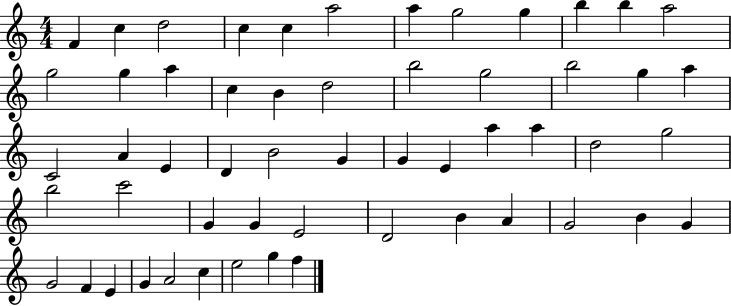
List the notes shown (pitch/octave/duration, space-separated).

F4/q C5/q D5/h C5/q C5/q A5/h A5/q G5/h G5/q B5/q B5/q A5/h G5/h G5/q A5/q C5/q B4/q D5/h B5/h G5/h B5/h G5/q A5/q C4/h A4/q E4/q D4/q B4/h G4/q G4/q E4/q A5/q A5/q D5/h G5/h B5/h C6/h G4/q G4/q E4/h D4/h B4/q A4/q G4/h B4/q G4/q G4/h F4/q E4/q G4/q A4/h C5/q E5/h G5/q F5/q